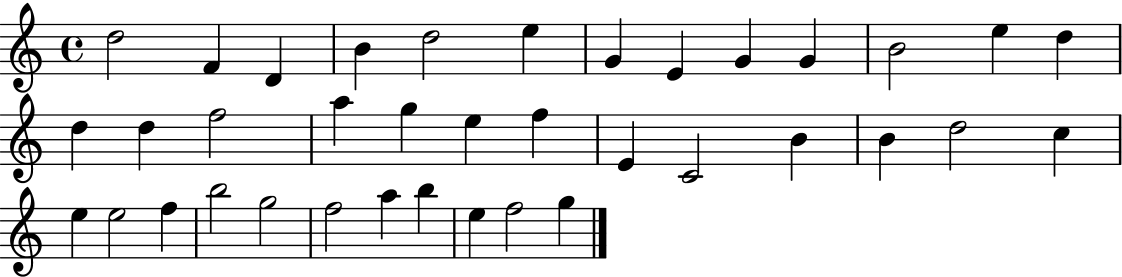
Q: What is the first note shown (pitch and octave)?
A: D5